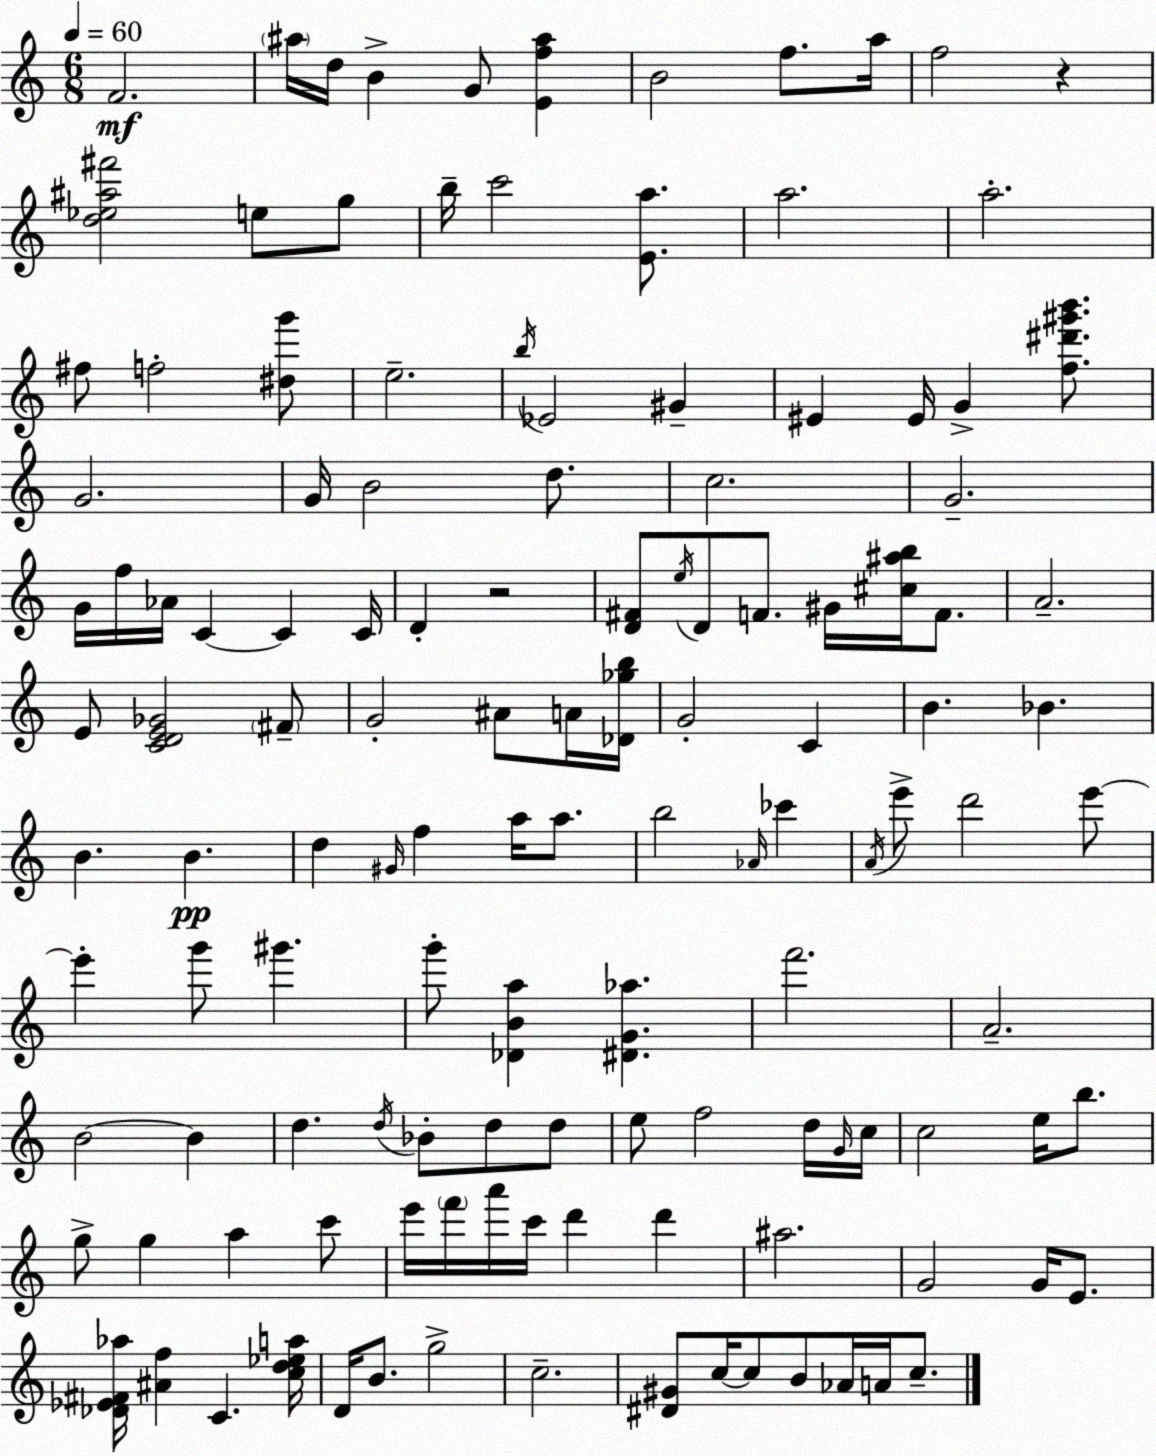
X:1
T:
M:6/8
L:1/8
Q:1/4=60
K:C
!mf!F6 | ^a/2 d/2 !accent!B2 G [Ef^a]2 | B4 f3/2 a/2 | f4 z2 |
[d_e^a^f']4 =e g | !tenuto!b/2 c'4 [Ea]3/2 | a6 | .a6 |
^f .=f4 [^dg'] | !tenuto!e6 | {/b/2} _E4 !tenuto!^G2 | ^E2 ^E/2 !accent!G2 [f^d'^g'b']3/2 |
G6 | G/2 B4 d3/2 | c6 | !tenuto!G6 |
G/2 f/2 _A/2 C2- C2 C/2 | .D2 z4 | [D^F] {/e/2} D =F3/2 ^G/2 [^c^ab]/2 =F3/2 | !tenuto!A6 |
E [CDE_G]4 !tenuto!^F | .G4 ^A =A/2 [_D_gb]/2 | .G4 C2 | B3 _B3 |
B3 !pp!B3 | d2 {^G/2} f2 a/2 a3/2 | b4 {_A/2} _c'2 | {/A/2} !accent!e' d'4 e'- |
.e'2 g' ^g'3 | .g' [_DBa]2 [^DG_a]3 | f'6 | !tenuto!A6 |
B4- B2 | d3 {/d/2} ._B d d | e f4 d/2 {G/2} c/2 | c4 e/2 b3/2 |
!accent!g g2 a2 c' | e'/2 f'/2 a'/2 c'/2 d'2 d'2 | ^a6 | G4 G/2 E3/2 |
[_D_E^F_a]/2 [^A=f]2 C3 [c=d_e=a]/2 | D/2 B3/2 !accent!g4 | !tenuto!c6 | [^D^G] c/2- c B _A/2 =A/2 !tenuto!c3/2 |]